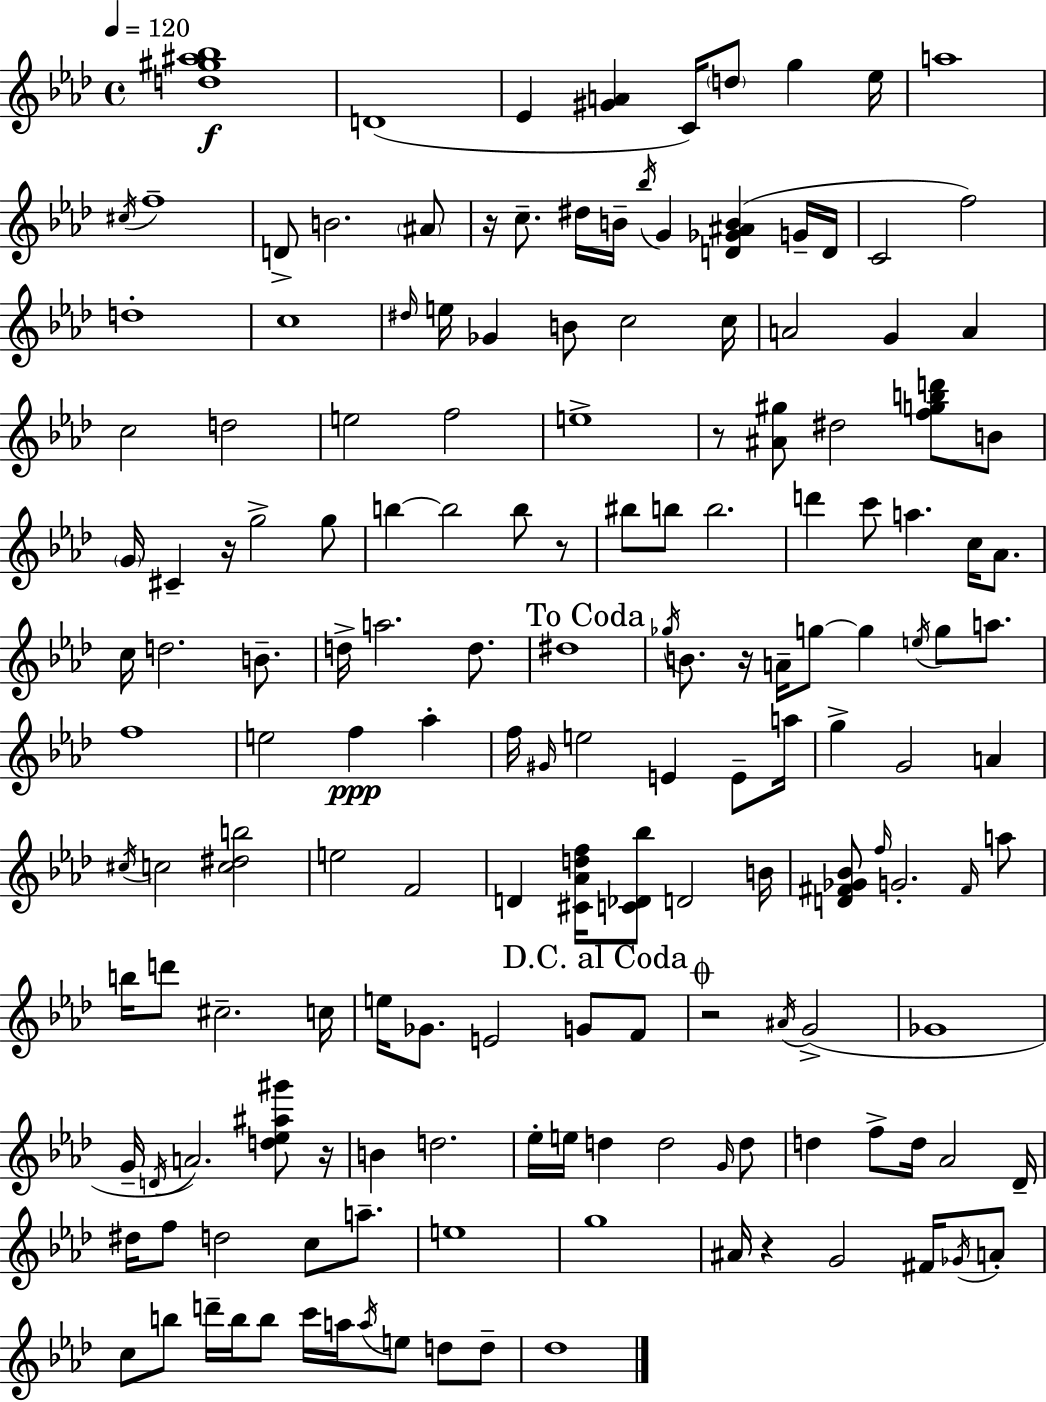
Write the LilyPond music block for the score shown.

{
  \clef treble
  \time 4/4
  \defaultTimeSignature
  \key aes \major
  \tempo 4 = 120
  <d'' gis'' ais'' bes''>1\f | d'1( | ees'4 <gis' a'>4 c'16) \parenthesize d''8 g''4 ees''16 | a''1 | \break \acciaccatura { cis''16 } f''1-- | d'8-> b'2. \parenthesize ais'8 | r16 c''8.-- dis''16 b'16-- \acciaccatura { bes''16 } g'4 <d' ges' ais' b'>4( g'16-- d'16 | c'2 f''2) | \break d''1-. | c''1 | \grace { dis''16 } e''16 ges'4 b'8 c''2 c''16 | a'2 g'4 a'4 | \break c''2 d''2 | e''2 f''2 | e''1-> | r8 <ais' gis''>8 dis''2 <f'' g'' b'' d'''>8 b'8 | \break \parenthesize g'16 cis'4-- r16 g''2-> g''8 | b''4~ b''2 b''8 r8 | bis''8 b''8 b''2. | d'''4 c'''8 a''4. c''16 aes'8. | \break c''16 d''2. b'8.-- | d''16-> a''2. d''8. | dis''1 | \once \override Score.RehearsalMark.break-visibility = #begin-of-line-invisible \once \override Score.RehearsalMark.self-alignment-X = #RIGHT \mark "To Coda" \acciaccatura { ges''16 } b'8. r16 a'16-- g''8~ g''4 \acciaccatura { e''16 } g''8 a''8. | \break f''1 | e''2 f''4\ppp aes''4-. | f''16 \grace { gis'16 } e''2 e'4 e'8-- a''16 | g''4-> g'2 a'4 | \break \acciaccatura { cis''16 } c''2 <c'' dis'' b''>2 | e''2 f'2 | d'4 <cis' aes' d'' f''>16 <c' des' bes''>8 d'2 b'16 | <d' fis' ges' bes'>8 \grace { f''16 } g'2.-. \grace { fis'16 } a''8 | \break b''16 d'''8 cis''2.-- c''16 | e''16 ges'8. e'2 g'8 f'8 | \once \override Score.RehearsalMark.break-visibility = #begin-of-line-invisible \once \override Score.RehearsalMark.self-alignment-X = #RIGHT \mark "D.C. al Coda" <>^\markup { \musicglyph "scripts.coda" } r2 \acciaccatura { ais'16 }( g'2-> | ges'1 | \break g'16-- \acciaccatura { d'16 } a'2.) <d'' ees'' ais'' gis'''>8 r16 | b'4 d''2. | ees''16-. e''16 d''4 d''2 \grace { g'16 } d''8 | d''4 f''8-> d''16 aes'2 des'16-- | \break dis''16 f''8 d''2 c''8 a''8.-- | e''1 | g''1 | ais'16 r4 g'2 fis'16 \acciaccatura { ges'16 } a'8-. | \break c''8 b''8 d'''16-- b''16 b''8 c'''16 a''16 \acciaccatura { a''16 } e''8 d''8 d''8-- | des''1 | \bar "|."
}